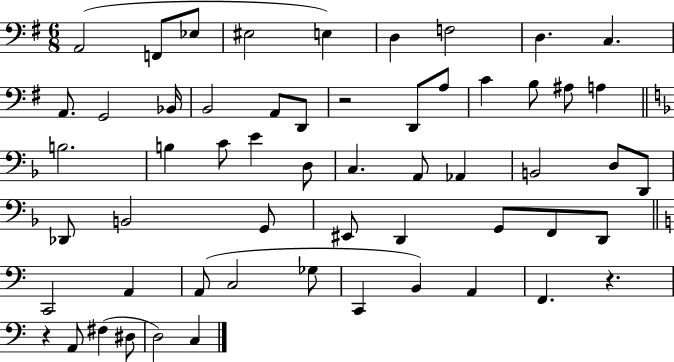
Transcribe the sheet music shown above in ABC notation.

X:1
T:
M:6/8
L:1/8
K:G clef=bass
(A,,4 =F,, _E, | ^E,4 =E,2) | D,2 =F,4 | D,3 C,3 |
A,,3/2 G,,4 _B,,/2 | B,,4 A,, D,, | z4 D,, A, | C2 B, ^A, =A,2 ||
K:Dm clef=bass
=B,6 | =B,2 C E2 D, | C,3 A,, _A,,2 | =B,,4 D, D,, |
_D,, =B,,4 G,, | ^E,, D,,2 G,, F,, D,, ||
K:C clef=bass
C,,4 A,,2 | (A,, C,4 _G, | C,,2 B,,2) A,,2 | F,,3 z3 |
z2 A,, (^F,2 ^D, | D,4) C,2 |]